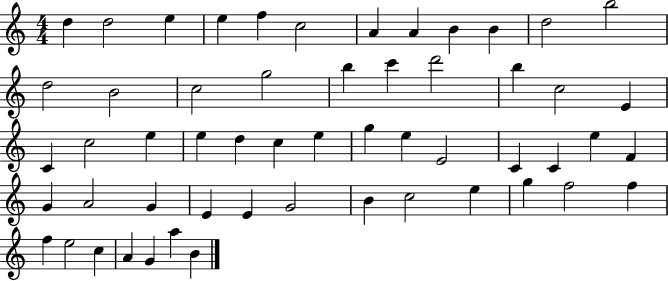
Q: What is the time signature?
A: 4/4